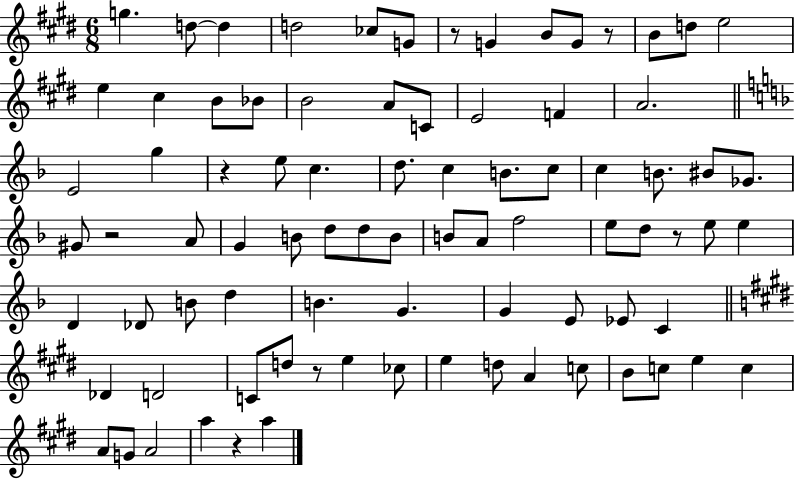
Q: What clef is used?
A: treble